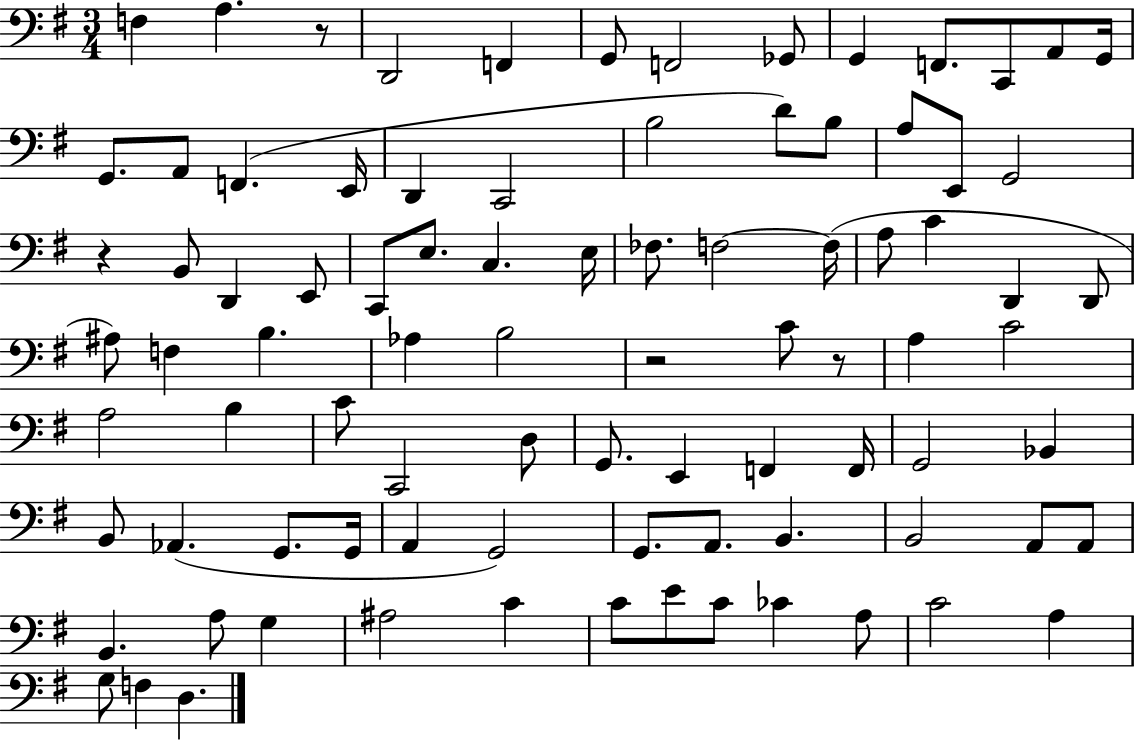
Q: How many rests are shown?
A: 4